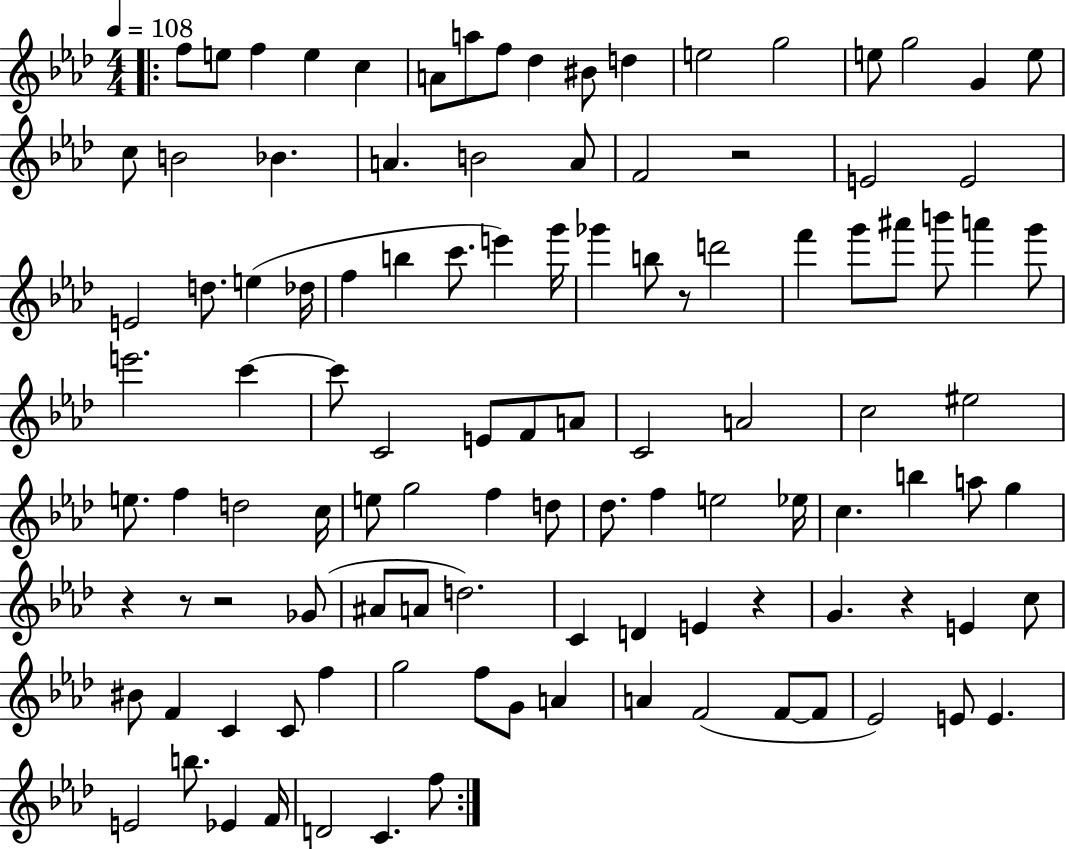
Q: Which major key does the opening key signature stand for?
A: Ab major